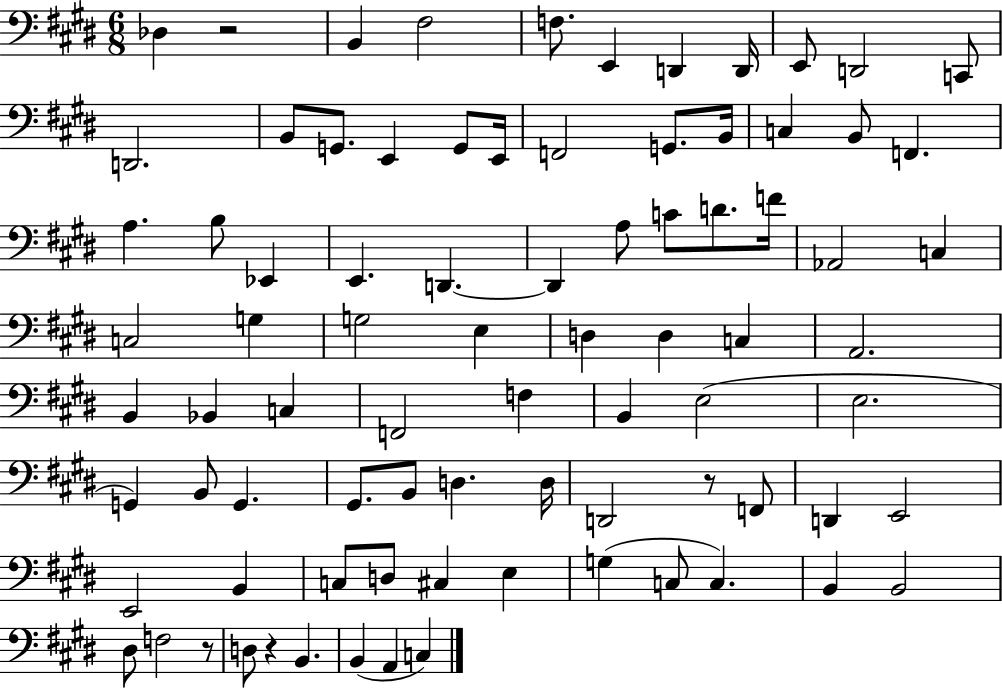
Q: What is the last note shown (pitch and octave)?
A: C3